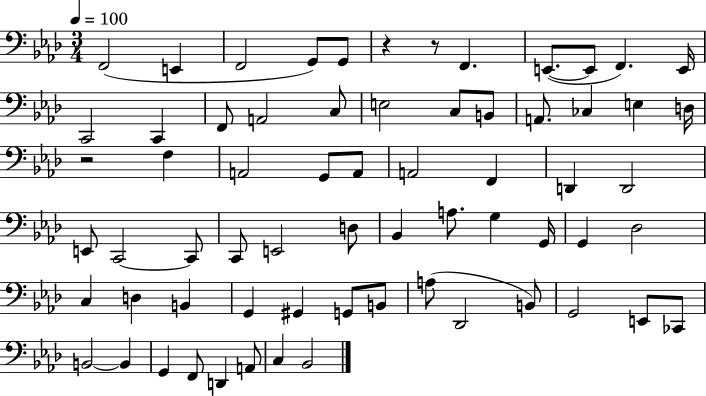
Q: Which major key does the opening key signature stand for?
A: Ab major